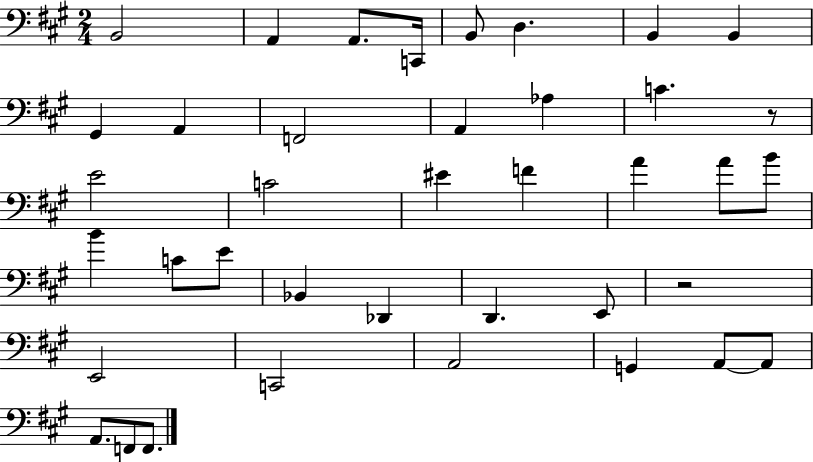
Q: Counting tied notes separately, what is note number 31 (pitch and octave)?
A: A2